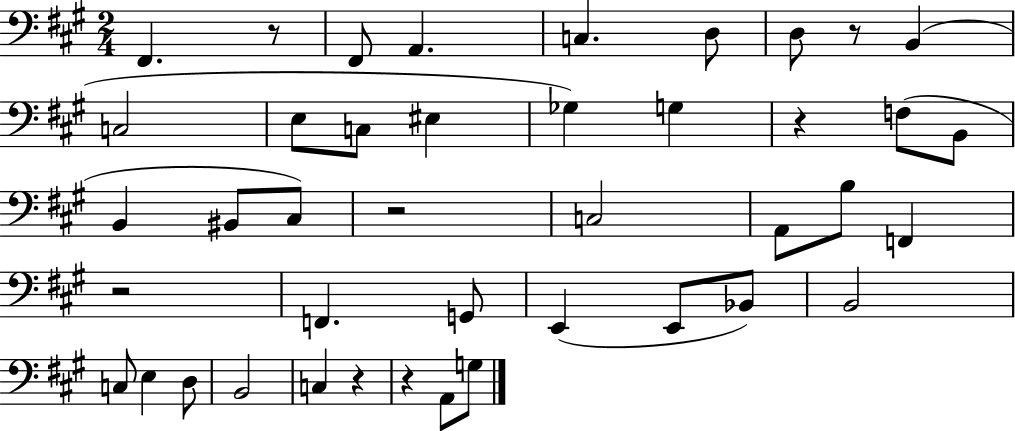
X:1
T:
M:2/4
L:1/8
K:A clef=bass
F,,3 z | F,, A,,3 | =C,3 D, | D, z (B,,2 |
=C,4 | E, =C, ^E,2 | _G,2) =G,2 | z2 (=F, B,, |
B,,2 ^B,, C,) | z4 | =C,4 | A,, B, =F,,2 |
z4 | =F,,3 =G,, | (E,,2 E,, _B,,) | B,,4 |
=C, E,2 D, | B,,4 | =C,2 z2 | z2 A,, =G, |]